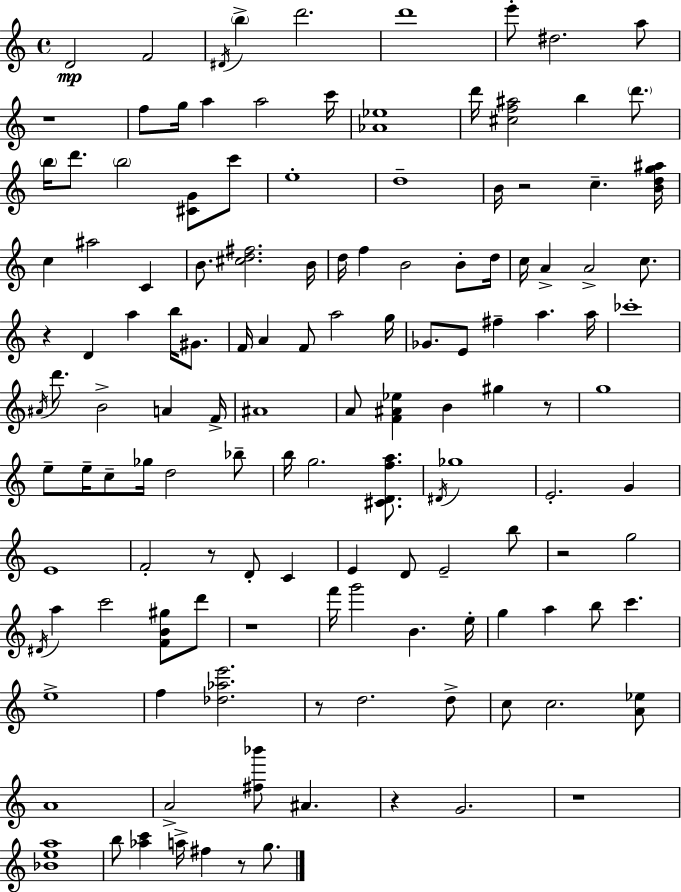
{
  \clef treble
  \time 4/4
  \defaultTimeSignature
  \key c \major
  d'2\mp f'2 | \acciaccatura { dis'16 } \parenthesize b''4-> d'''2. | d'''1 | e'''8-. dis''2. a''8 | \break r1 | f''8 g''16 a''4 a''2 c'''16 | <aes' ees''>1 | d'''16 <cis'' f'' ais''>2 b''4 \parenthesize d'''8. | \break \parenthesize b''16 d'''8. \parenthesize b''2 <cis' g'>8 c'''8 | e''1-. | d''1-- | b'16 r2 c''4.-- <b' d'' g'' ais''>16 | \break c''4 ais''2 c'4 | b'8. <cis'' d'' fis''>2. b'16 | d''16 f''4 b'2 b'8-. d''16 | c''16 a'4-> a'2-> c''8. | \break r4 d'4 a''4 b''16 gis'8. | f'16 a'4 f'8 a''2 g''16 | ges'8. e'8 fis''4-- a''4. a''16 | ces'''1-. | \break \acciaccatura { ais'16 } d'''8. b'2-> a'4 f'16-> | ais'1 | a'8 <f' ais' ees''>4 b'4 gis''4 r8 | g''1 | \break e''8-- e''16-- c''8-- ges''16 d''2 bes''8-- | b''16 g''2. <cis' d' f'' a''>8. | \acciaccatura { dis'16 } ges''1 | e'2.-. g'4 | \break e'1 | f'2-. r8 d'8-. c'4 | e'4 d'8 e'2-- b''8 | r2 g''2 | \break \acciaccatura { dis'16 } a''4 c'''2 <f' b' gis''>8 d'''8 | r1 | f'''16 g'''2 b'4. e''16-. | g''4 a''4 b''8 c'''4. | \break e''1-> | f''4 <des'' aes'' e'''>2. | r8 d''2. d''8-> | c''8 c''2. <a' ees''>8 | \break a'1 | a'2-> <fis'' bes'''>8 ais'4. | r4 g'2. | r1 | \break <bes' e'' a''>1 | b''8 <aes'' c'''>4 a''16-> fis''4 r8 g''8. | \bar "|."
}